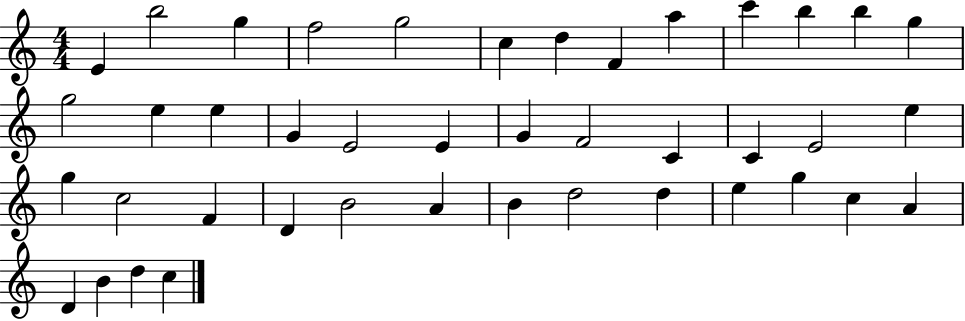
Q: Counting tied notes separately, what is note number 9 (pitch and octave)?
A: A5